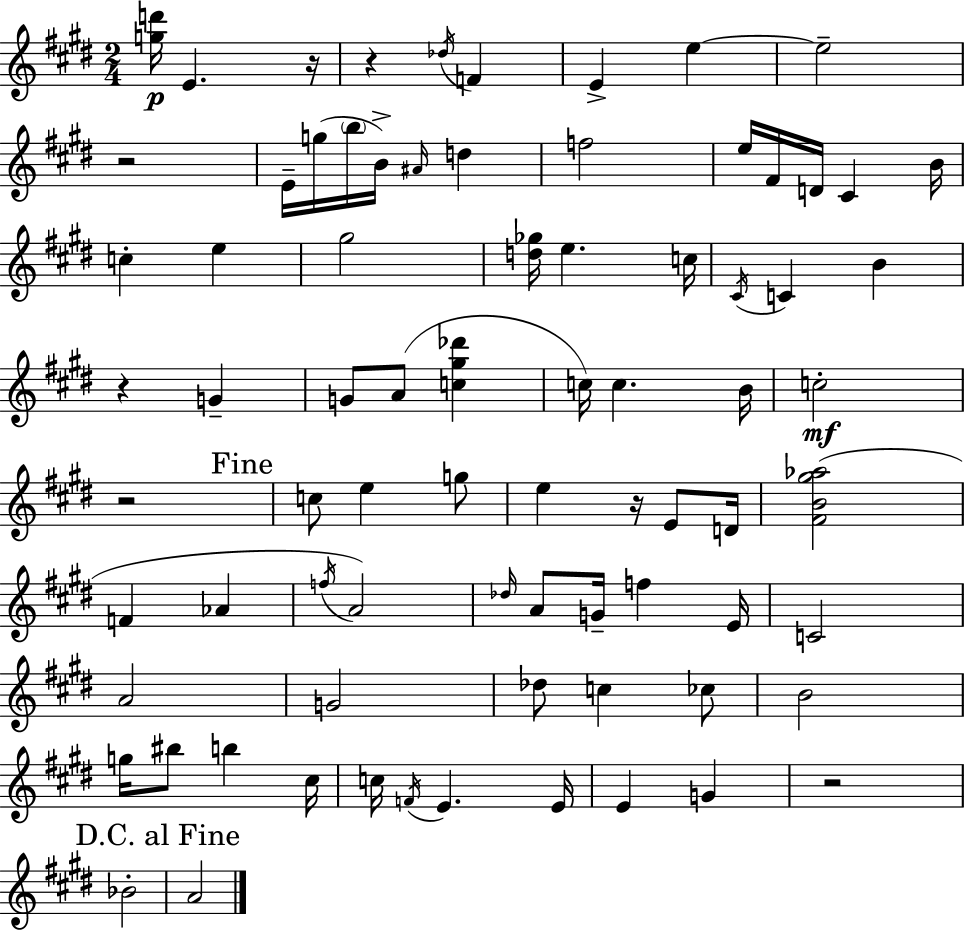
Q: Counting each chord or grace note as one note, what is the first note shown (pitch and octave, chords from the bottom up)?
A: [G5,D6]